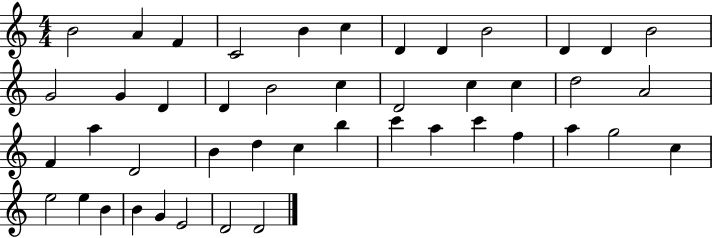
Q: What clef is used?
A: treble